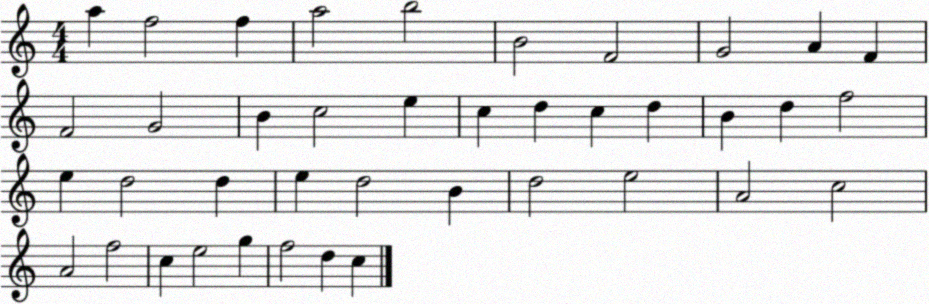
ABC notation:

X:1
T:
M:4/4
L:1/8
K:C
a2 f4 f2 | a4 b4 | B4 F4 | G4 A2 F2 |
F4 G4 | B2 c4 e2 | c2 d2 c2 d2 | B2 d2 f4 |
e2 d4 d2 | e2 d4 B2 | d4 e4 | A4 c4 |
A4 f4 | c2 e4 g2 | f4 d2 c2 |]